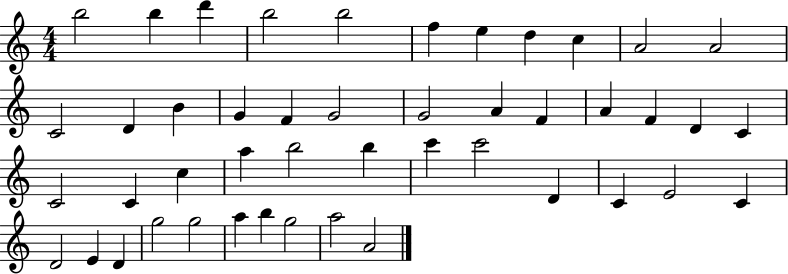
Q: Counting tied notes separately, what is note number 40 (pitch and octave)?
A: G5